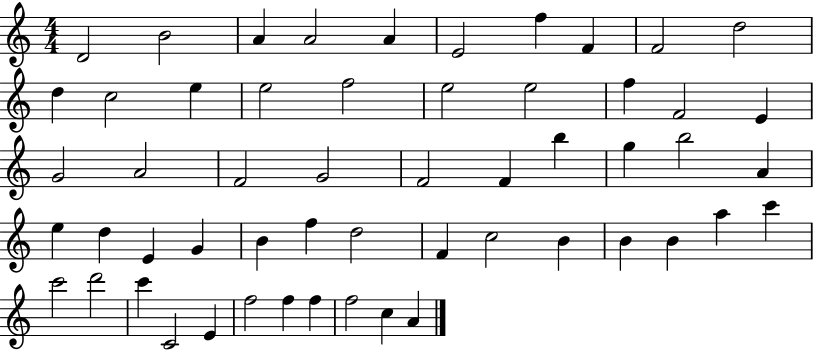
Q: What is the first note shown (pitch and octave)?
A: D4